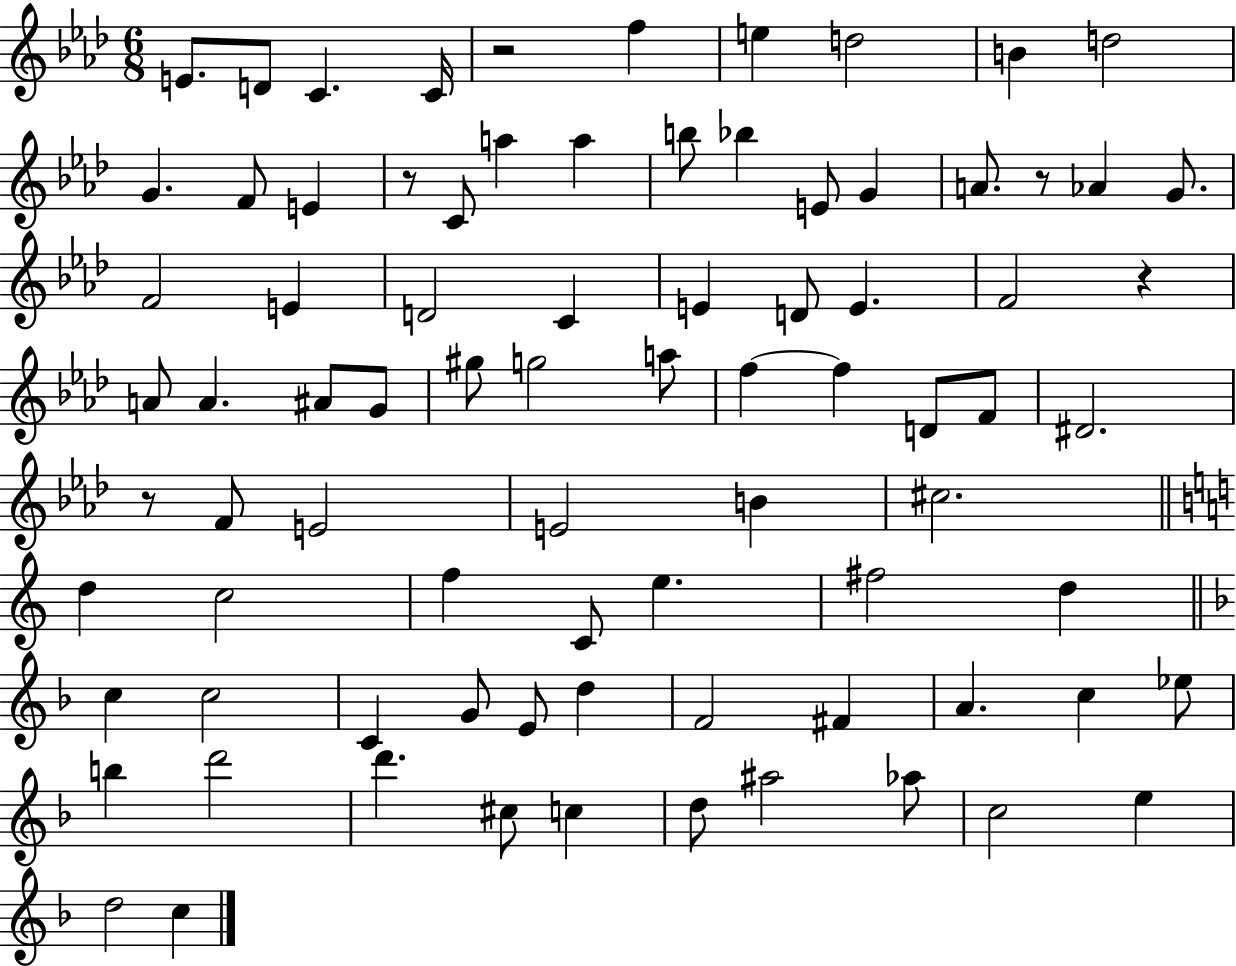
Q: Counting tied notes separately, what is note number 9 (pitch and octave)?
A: D5